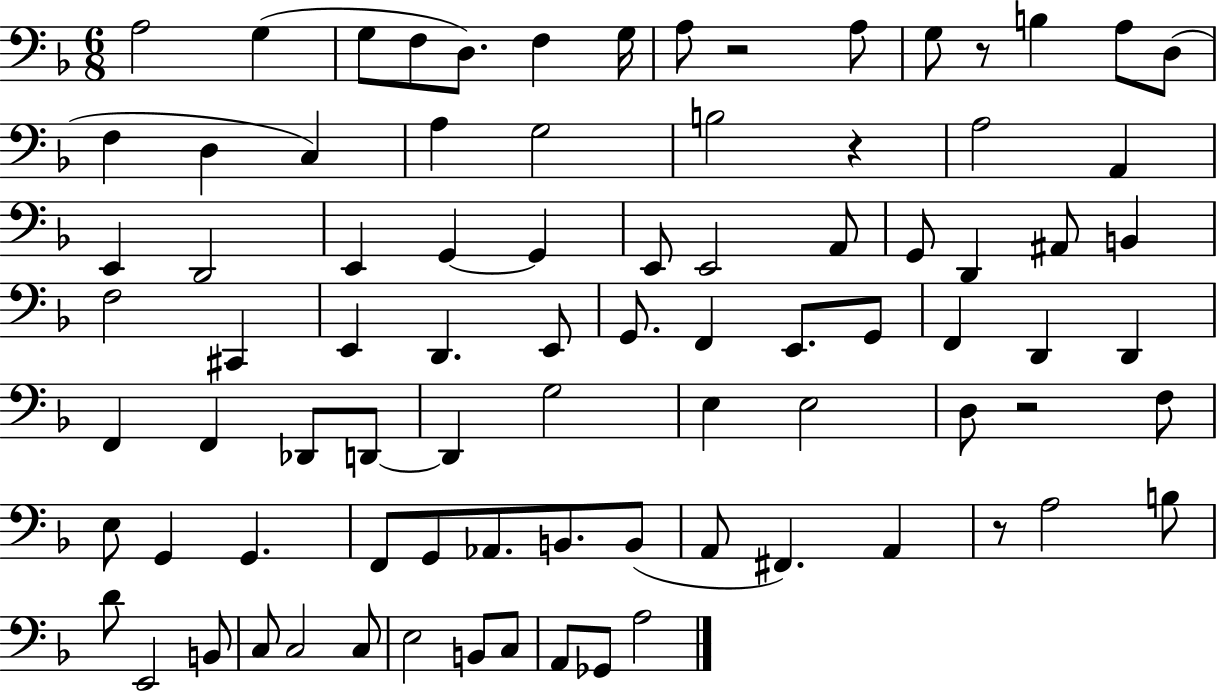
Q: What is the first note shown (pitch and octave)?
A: A3